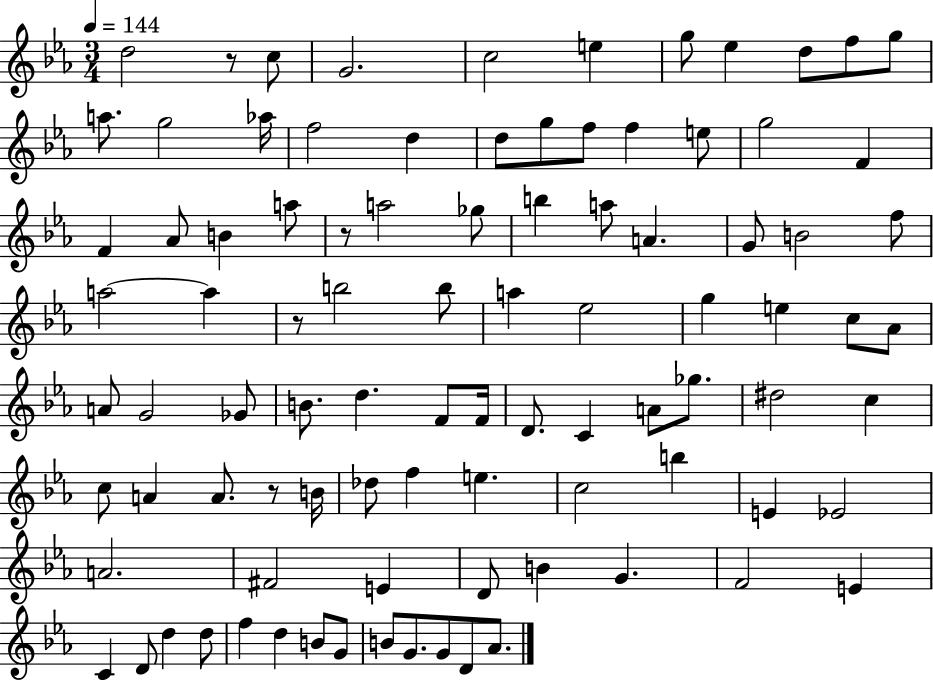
{
  \clef treble
  \numericTimeSignature
  \time 3/4
  \key ees \major
  \tempo 4 = 144
  d''2 r8 c''8 | g'2. | c''2 e''4 | g''8 ees''4 d''8 f''8 g''8 | \break a''8. g''2 aes''16 | f''2 d''4 | d''8 g''8 f''8 f''4 e''8 | g''2 f'4 | \break f'4 aes'8 b'4 a''8 | r8 a''2 ges''8 | b''4 a''8 a'4. | g'8 b'2 f''8 | \break a''2~ a''4 | r8 b''2 b''8 | a''4 ees''2 | g''4 e''4 c''8 aes'8 | \break a'8 g'2 ges'8 | b'8. d''4. f'8 f'16 | d'8. c'4 a'8 ges''8. | dis''2 c''4 | \break c''8 a'4 a'8. r8 b'16 | des''8 f''4 e''4. | c''2 b''4 | e'4 ees'2 | \break a'2. | fis'2 e'4 | d'8 b'4 g'4. | f'2 e'4 | \break c'4 d'8 d''4 d''8 | f''4 d''4 b'8 g'8 | b'8 g'8. g'8 d'8 aes'8. | \bar "|."
}